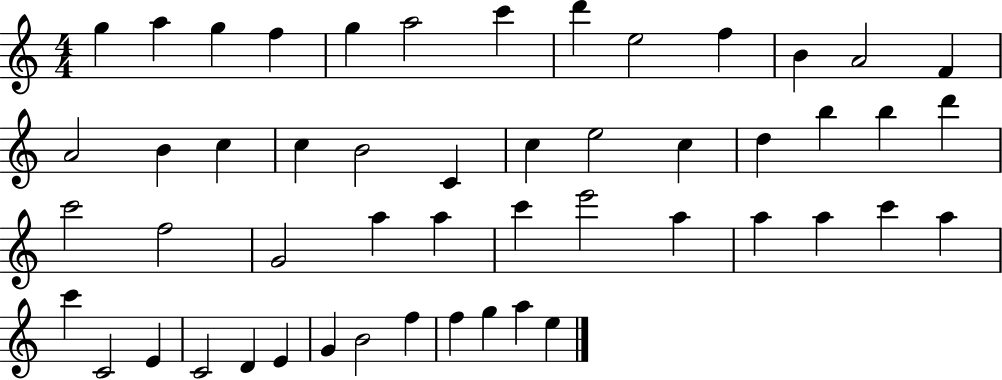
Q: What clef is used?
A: treble